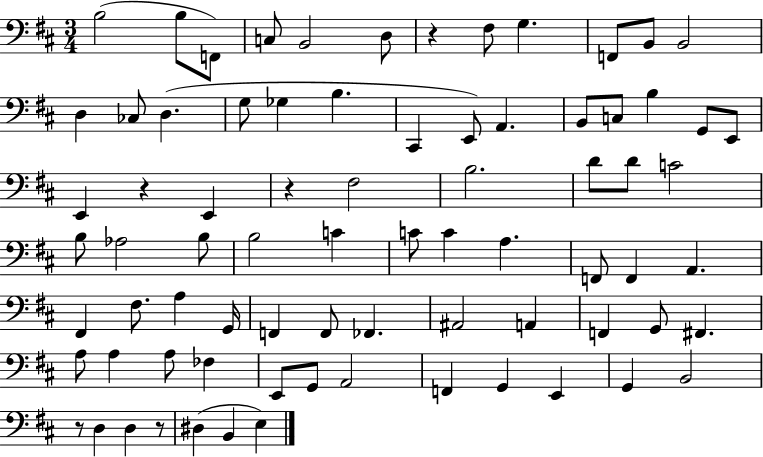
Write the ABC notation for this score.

X:1
T:
M:3/4
L:1/8
K:D clef=bass
(B,4 B, =F,,) | =C, B,,4 D, | z2 F, G,3 | =F,, B,, B,,4 |
D,2 _C, (D,3 | G, _G,2 B,3 | C,,2 E,,) A,,3 | B,, =C, B,2 G,, E,, |
E,,2 z2 E,,2 | z2 F,4 | B,6 | D D =C4 |
B, _A,4 B, | B,4 =C2 | =C =C2 A,3 | =F,, =F,,2 A,,3 |
F,,2 F,3/2 A,2 G,,/2 | =F,,2 =F,, _F,,3 | ^A,,4 =A,,2 | =F,,2 G,, ^F,,3 |
A, A,2 A, _F,2 | E,, G,, A,,4 | =F,,2 G,,2 E,,2 | G,,2 B,,4 |
z D,2 D,2 z | (^D,2 B,,2 E,2) |]